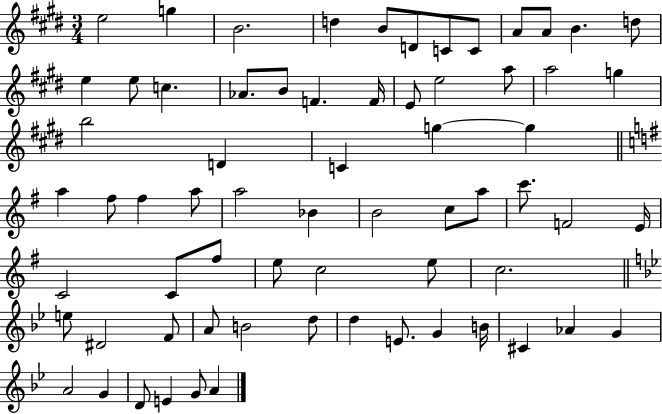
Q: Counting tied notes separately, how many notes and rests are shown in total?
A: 67